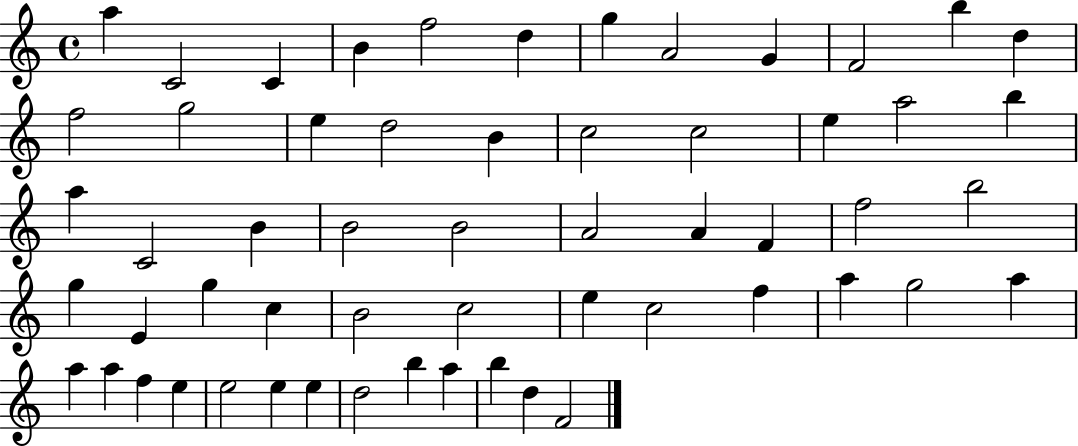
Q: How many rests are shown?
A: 0